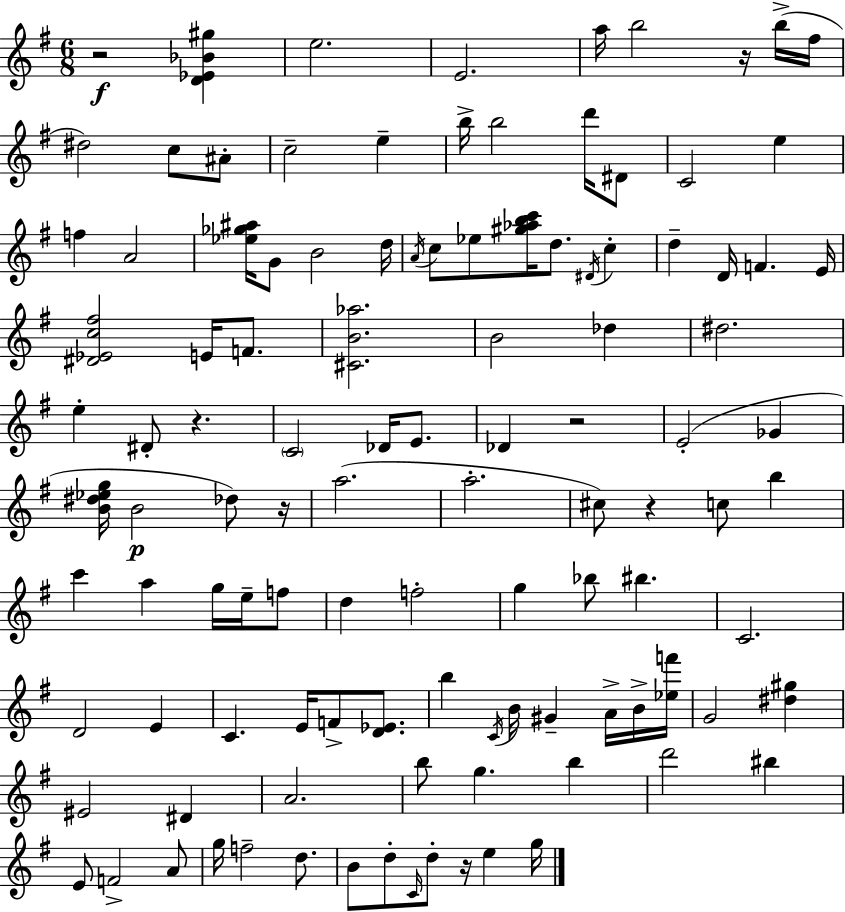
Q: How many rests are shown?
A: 7